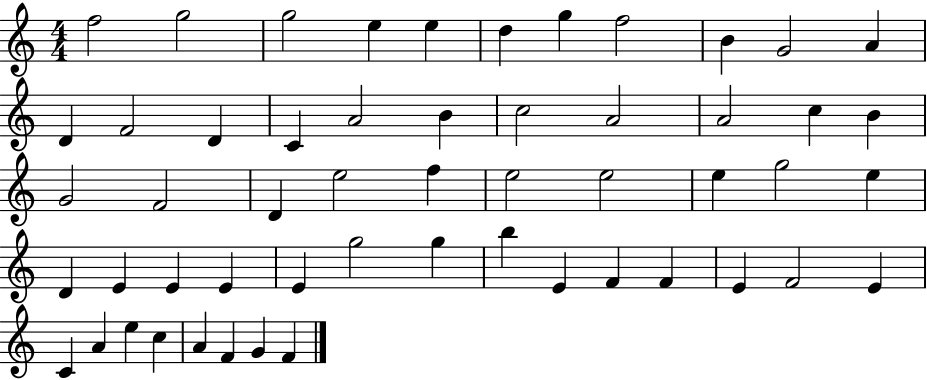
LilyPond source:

{
  \clef treble
  \numericTimeSignature
  \time 4/4
  \key c \major
  f''2 g''2 | g''2 e''4 e''4 | d''4 g''4 f''2 | b'4 g'2 a'4 | \break d'4 f'2 d'4 | c'4 a'2 b'4 | c''2 a'2 | a'2 c''4 b'4 | \break g'2 f'2 | d'4 e''2 f''4 | e''2 e''2 | e''4 g''2 e''4 | \break d'4 e'4 e'4 e'4 | e'4 g''2 g''4 | b''4 e'4 f'4 f'4 | e'4 f'2 e'4 | \break c'4 a'4 e''4 c''4 | a'4 f'4 g'4 f'4 | \bar "|."
}